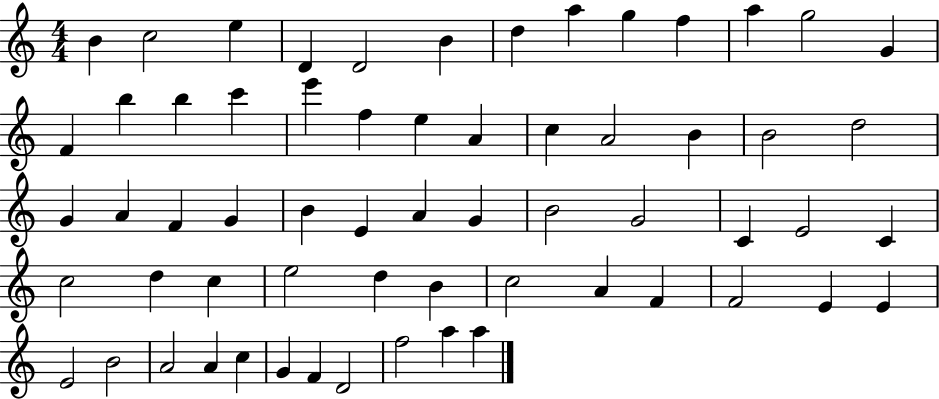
{
  \clef treble
  \numericTimeSignature
  \time 4/4
  \key c \major
  b'4 c''2 e''4 | d'4 d'2 b'4 | d''4 a''4 g''4 f''4 | a''4 g''2 g'4 | \break f'4 b''4 b''4 c'''4 | e'''4 f''4 e''4 a'4 | c''4 a'2 b'4 | b'2 d''2 | \break g'4 a'4 f'4 g'4 | b'4 e'4 a'4 g'4 | b'2 g'2 | c'4 e'2 c'4 | \break c''2 d''4 c''4 | e''2 d''4 b'4 | c''2 a'4 f'4 | f'2 e'4 e'4 | \break e'2 b'2 | a'2 a'4 c''4 | g'4 f'4 d'2 | f''2 a''4 a''4 | \break \bar "|."
}